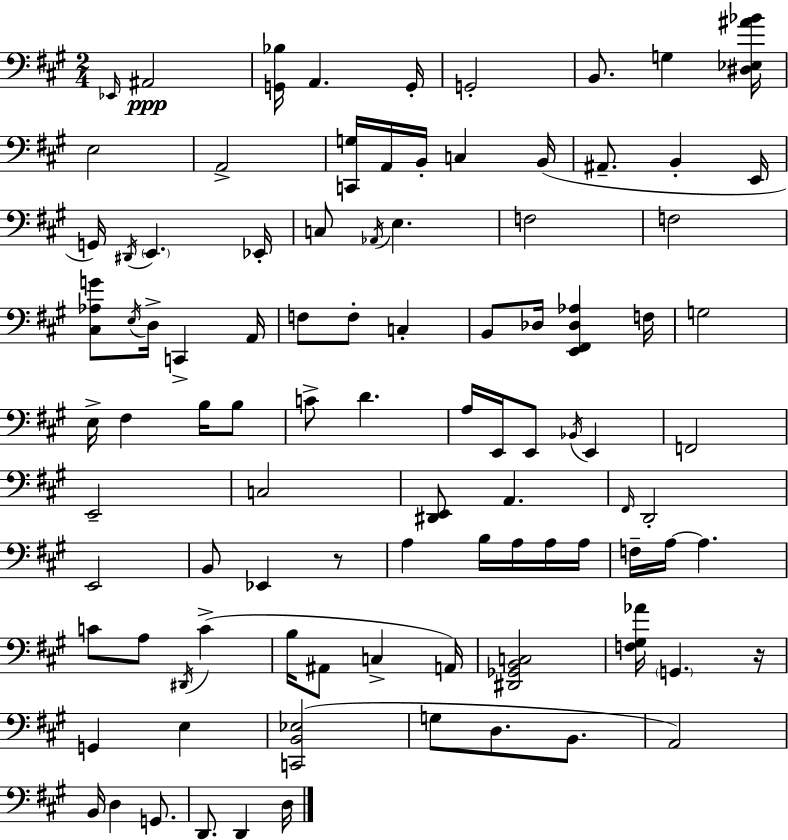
X:1
T:
M:2/4
L:1/8
K:A clef=bass
{_E,,/2} !ppp!^A,,4 | [=G,,_B,]/2 A,,3 .=G,,/2 | .=G,,4 | B,,3/2 =G,2 [^D,_E,^A_B]/2 |
E,4 | !accent!A,,4 | [=C,,=G,]/2 A,,/2 .B,,/2 =C,2 (B,,/2 | !tenuto!^A,,3/2 .B,,2 E,,/2 |
=G,,/2) {/^D,,/2} E,,3 ._E,,/2 | =C, {/_A,,/2} E,3 | =F,4 | =F,4 |
[C,_A,=G] {/E,/2} !accent!D,/2 !accent!=C,,2 =A,,/2 | =F, .=F, .=C,2 | B,, _D,/2 [E,,F,,_D,_A,]2 =F,/2 | =G,4 |
!accent!E,/2 F,2 B,/2 B, | !accent!=C D3 | A,/2 E,,/2 E,, {/_B,,/2} E,,2 | =F,,4 |
!tenuto!E,,4 | =C,4 | [^D,,E,,] A,,3 | {F,,/2} .D,,4 |
E,,4 | B,, _E,,2 z | A,2 B,/2 A,/2 A,/2 A,/2 | !tenuto!=F,/2 A,/2- A,3 |
=C A, {/^D,,/2} (!accent!=C2 | B,/2 ^A,, !accent!=C,2 =A,,/2) | [^D,,_G,,B,,=C,]4 | [=F,G,_A]/2 =G,,3 z/2 |
=G,,2 E,2 | ([=C,,B,,_E,]4 | =G, D,3/2 B,,3/2 | A,,4) |
B,,/2 D,2 =G,,3/2 | D,,3/2 D,,2 D,/2 |]